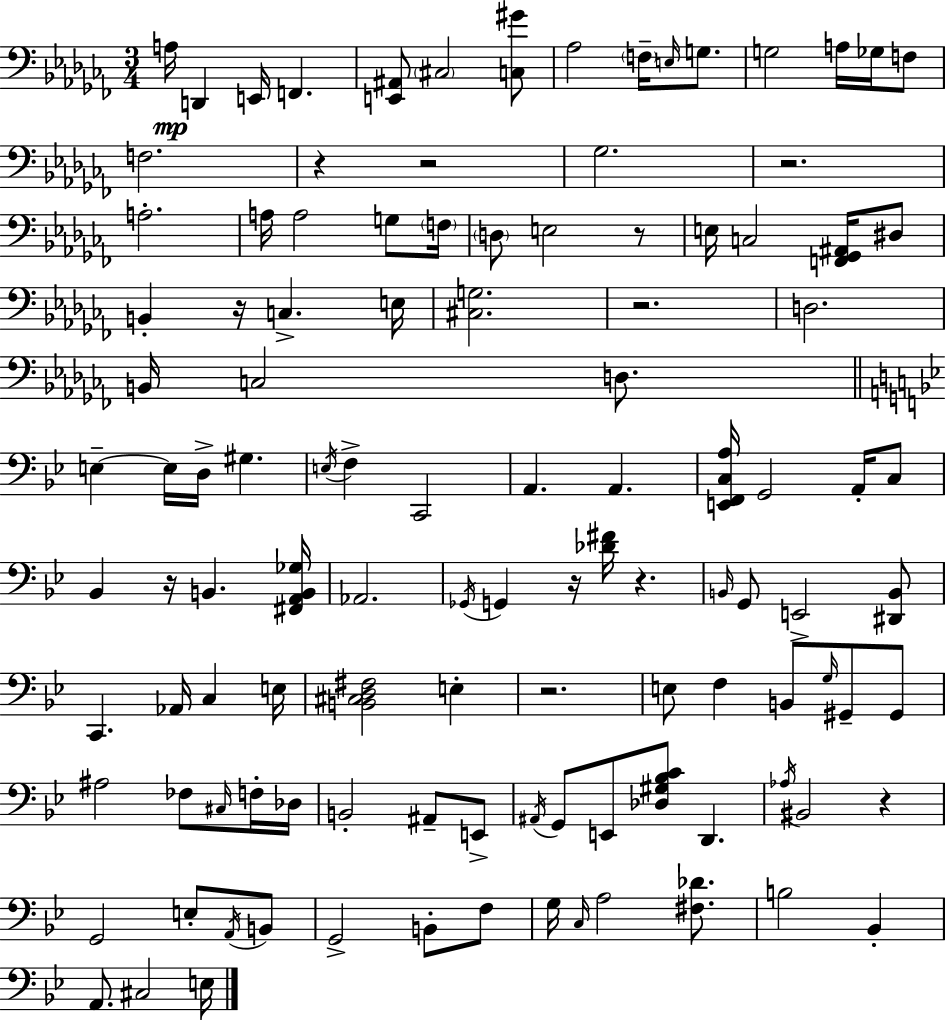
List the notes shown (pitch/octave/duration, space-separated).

A3/s D2/q E2/s F2/q. [E2,A#2]/e C#3/h [C3,G#4]/e Ab3/h F3/s {E3/s} G3/e. G3/h A3/s Gb3/s F3/e F3/h. R/q R/h Gb3/h. R/h. A3/h. A3/s A3/h G3/e F3/s D3/e E3/h R/e E3/s C3/h [F2,Gb2,A#2]/s D#3/e B2/q R/s C3/q. E3/s [C#3,G3]/h. R/h. D3/h. B2/s C3/h D3/e. E3/q E3/s D3/s G#3/q. {E3/s} F3/q C2/h A2/q. A2/q. [E2,F2,C3,A3]/s G2/h A2/s C3/e Bb2/q R/s B2/q. [F#2,A2,B2,Gb3]/s Ab2/h. {Gb2/s} G2/q R/s [Db4,F#4]/s R/q. {B2/s} G2/e E2/h [D#2,B2]/e C2/q. Ab2/s C3/q E3/s [B2,C#3,D3,F#3]/h E3/q R/h. E3/e F3/q B2/e {G3/s} G#2/e G#2/e A#3/h Fb3/e {C#3/s} F3/s Db3/s B2/h A#2/e E2/e {A#2/s} G2/e E2/e [Db3,G#3,Bb3,C4]/e D2/q. {Ab3/s} B#2/h R/q G2/h E3/e {A2/s} B2/e G2/h B2/e F3/e G3/s {C3/s} A3/h [F#3,Db4]/e. B3/h Bb2/q A2/e. C#3/h E3/s